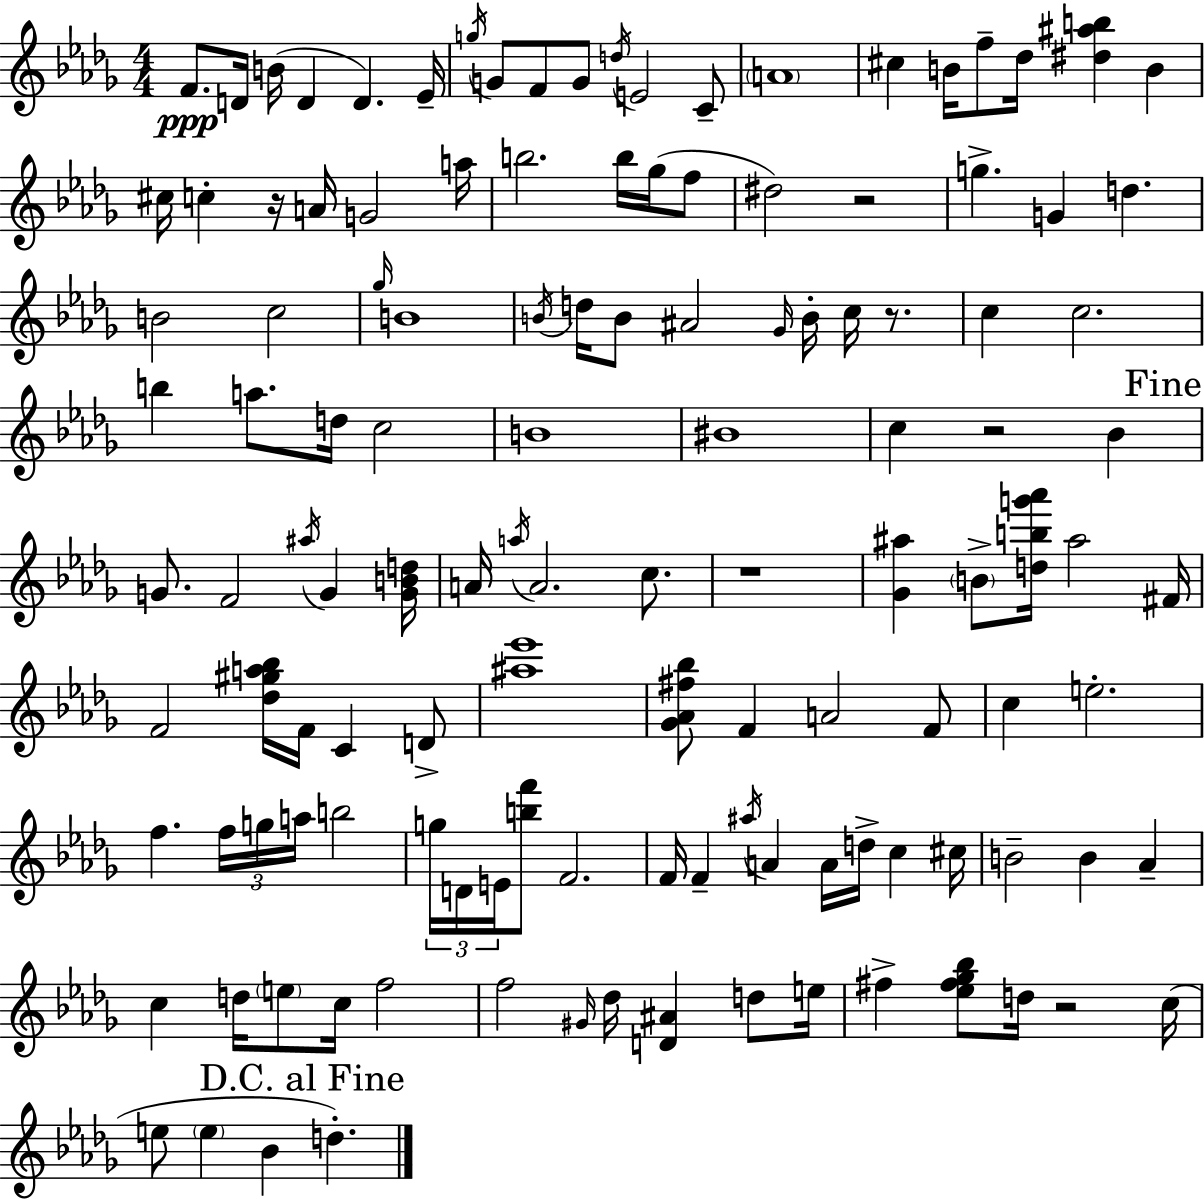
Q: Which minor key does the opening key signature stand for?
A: Bb minor